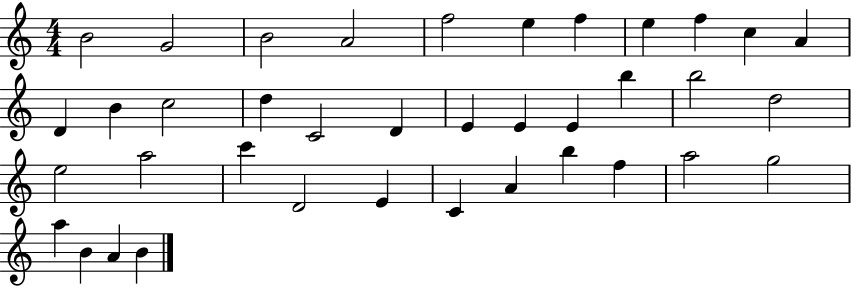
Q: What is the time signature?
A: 4/4